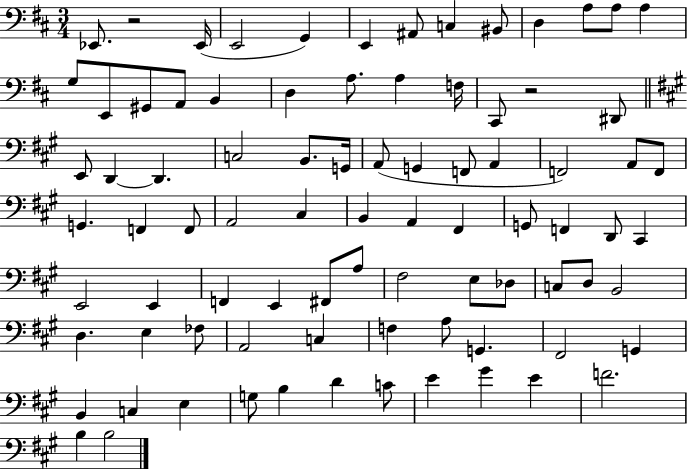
{
  \clef bass
  \numericTimeSignature
  \time 3/4
  \key d \major
  ees,8. r2 ees,16( | e,2 g,4) | e,4 ais,8 c4 bis,8 | d4 a8 a8 a4 | \break g8 e,8 gis,8 a,8 b,4 | d4 a8. a4 f16 | cis,8 r2 dis,8 | \bar "||" \break \key a \major e,8 d,4~ d,4. | c2 b,8. g,16 | a,8( g,4 f,8 a,4 | f,2) a,8 f,8 | \break g,4. f,4 f,8 | a,2 cis4 | b,4 a,4 fis,4 | g,8 f,4 d,8 cis,4 | \break e,2 e,4 | f,4 e,4 fis,8 a8 | fis2 e8 des8 | c8 d8 b,2 | \break d4. e4 fes8 | a,2 c4 | f4 a8 g,4. | fis,2 g,4 | \break b,4 c4 e4 | g8 b4 d'4 c'8 | e'4 gis'4 e'4 | f'2. | \break b4 b2 | \bar "|."
}